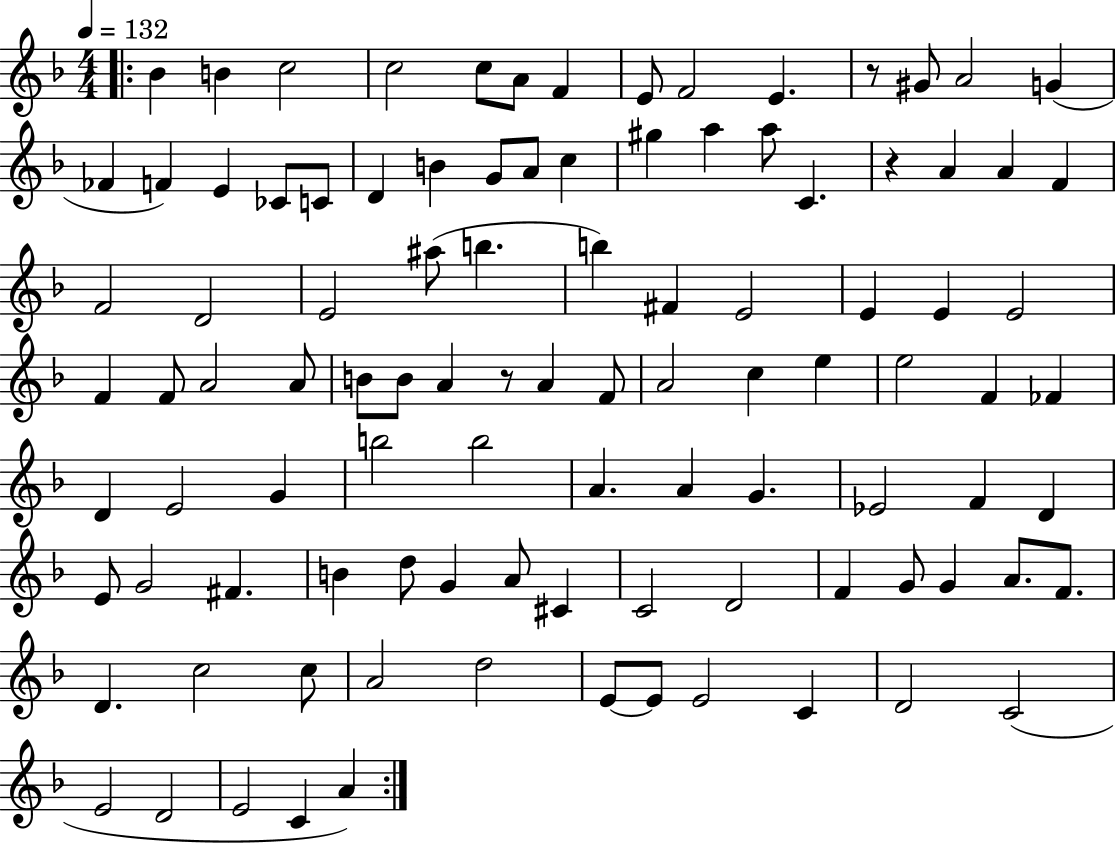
{
  \clef treble
  \numericTimeSignature
  \time 4/4
  \key f \major
  \tempo 4 = 132
  \repeat volta 2 { \bar ".|:" bes'4 b'4 c''2 | c''2 c''8 a'8 f'4 | e'8 f'2 e'4. | r8 gis'8 a'2 g'4( | \break fes'4 f'4) e'4 ces'8 c'8 | d'4 b'4 g'8 a'8 c''4 | gis''4 a''4 a''8 c'4. | r4 a'4 a'4 f'4 | \break f'2 d'2 | e'2 ais''8( b''4. | b''4) fis'4 e'2 | e'4 e'4 e'2 | \break f'4 f'8 a'2 a'8 | b'8 b'8 a'4 r8 a'4 f'8 | a'2 c''4 e''4 | e''2 f'4 fes'4 | \break d'4 e'2 g'4 | b''2 b''2 | a'4. a'4 g'4. | ees'2 f'4 d'4 | \break e'8 g'2 fis'4. | b'4 d''8 g'4 a'8 cis'4 | c'2 d'2 | f'4 g'8 g'4 a'8. f'8. | \break d'4. c''2 c''8 | a'2 d''2 | e'8~ e'8 e'2 c'4 | d'2 c'2( | \break e'2 d'2 | e'2 c'4 a'4) | }
}